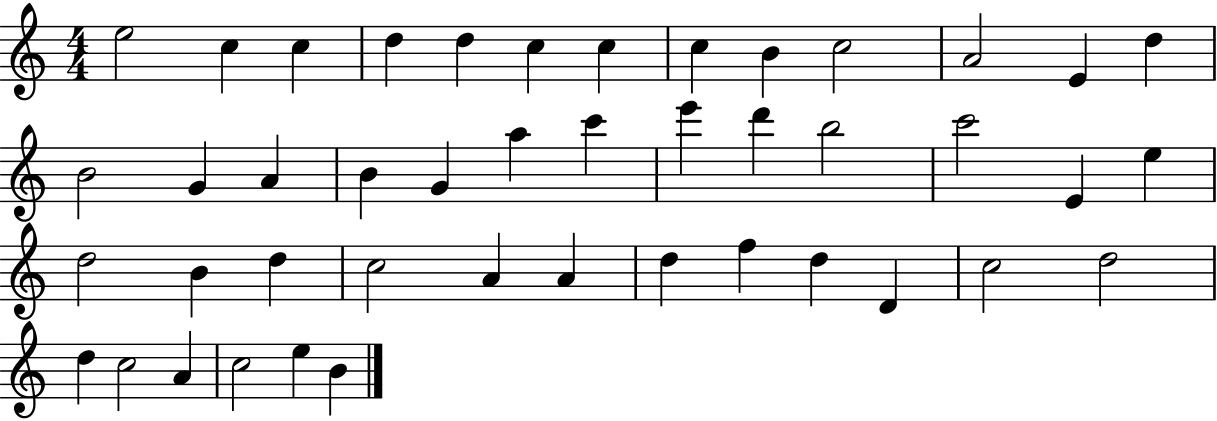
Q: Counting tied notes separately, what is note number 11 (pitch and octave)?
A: A4